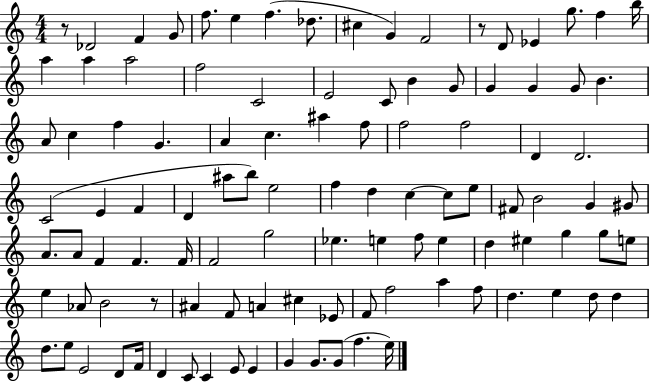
R/e Db4/h F4/q G4/e F5/e. E5/q F5/q. Db5/e. C#5/q G4/q F4/h R/e D4/e Eb4/q G5/e. F5/q B5/s A5/q A5/q A5/h F5/h C4/h E4/h C4/e B4/q G4/e G4/q G4/q G4/e B4/q. A4/e C5/q F5/q G4/q. A4/q C5/q. A#5/q F5/e F5/h F5/h D4/q D4/h. C4/h E4/q F4/q D4/q A#5/e B5/e E5/h F5/q D5/q C5/q C5/e E5/e F#4/e B4/h G4/q G#4/e A4/e. A4/e F4/q F4/q. F4/s F4/h G5/h Eb5/q. E5/q F5/e E5/q D5/q E#5/q G5/q G5/e E5/e E5/q Ab4/e B4/h R/e A#4/q F4/e A4/q C#5/q Eb4/e F4/e F5/h A5/q F5/e D5/q. E5/q D5/e D5/q D5/e. E5/e E4/h D4/e F4/s D4/q C4/e C4/q E4/e E4/q G4/q G4/e. G4/e F5/q. E5/s